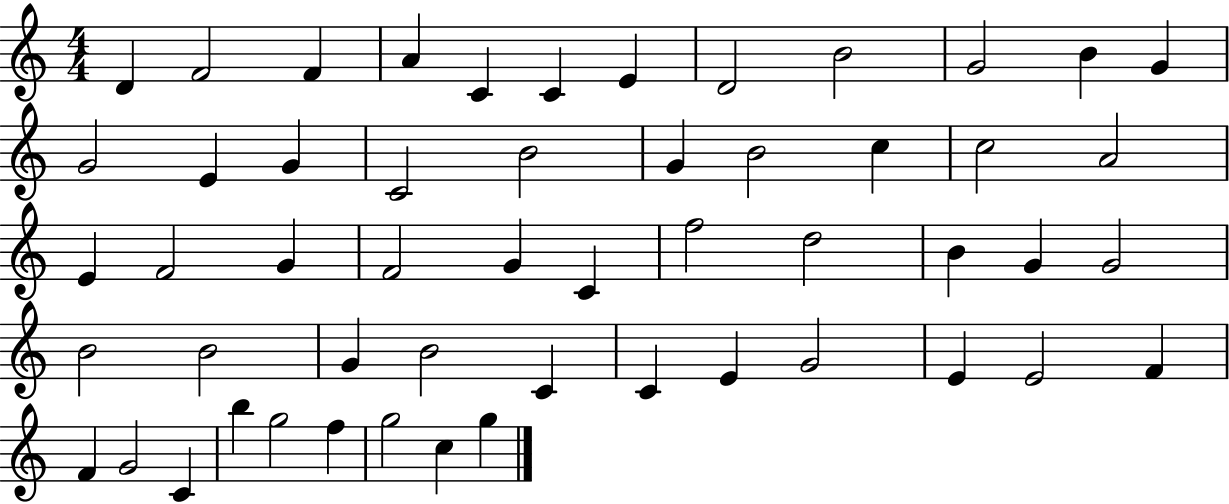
D4/q F4/h F4/q A4/q C4/q C4/q E4/q D4/h B4/h G4/h B4/q G4/q G4/h E4/q G4/q C4/h B4/h G4/q B4/h C5/q C5/h A4/h E4/q F4/h G4/q F4/h G4/q C4/q F5/h D5/h B4/q G4/q G4/h B4/h B4/h G4/q B4/h C4/q C4/q E4/q G4/h E4/q E4/h F4/q F4/q G4/h C4/q B5/q G5/h F5/q G5/h C5/q G5/q